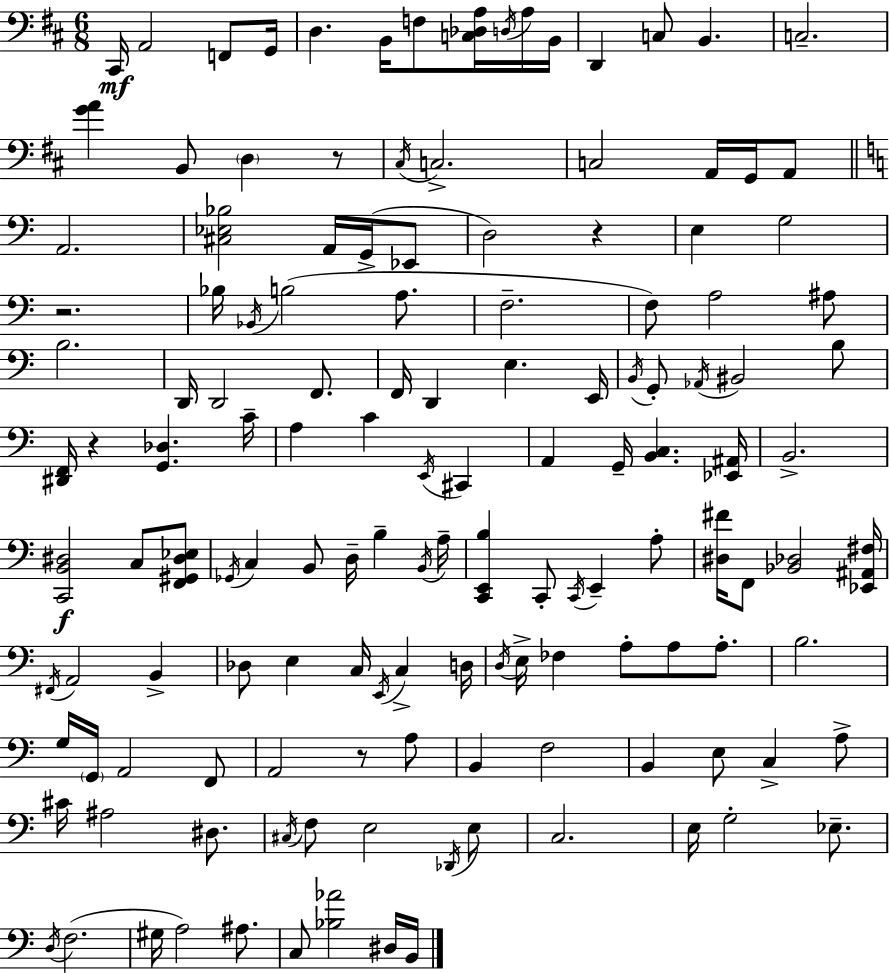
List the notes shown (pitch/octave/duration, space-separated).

C#2/s A2/h F2/e G2/s D3/q. B2/s F3/e [C3,Db3,A3]/s {D3/s} A3/s B2/s D2/q C3/e B2/q. C3/h. [G4,A4]/q B2/e D3/q R/e {C#3/s} C3/h. C3/h A2/s G2/s A2/e A2/h. [C#3,Eb3,Bb3]/h A2/s G2/s Eb2/e D3/h R/q E3/q G3/h R/h. Bb3/s {Bb2/s} B3/h A3/e. F3/h. F3/e A3/h A#3/e B3/h. D2/s D2/h F2/e. F2/s D2/q E3/q. E2/s {B2/s} G2/e {Ab2/s} B#2/h B3/e [D#2,F2]/s R/q [G2,Db3]/q. C4/s A3/q C4/q {E2/s} C#2/q A2/q G2/s [B2,C3]/q. [Eb2,A#2]/s B2/h. [C2,B2,D#3]/h C3/e [F2,G#2,D#3,Eb3]/e {Gb2/s} C3/q B2/e D3/s B3/q {B2/s} A3/s [C2,E2,B3]/q C2/e {C2/s} E2/q A3/e [D#3,F#4]/s F2/e [Bb2,Db3]/h [Eb2,A#2,F#3]/s {F#2/s} A2/h B2/q Db3/e E3/q C3/s {E2/s} C3/q D3/s {D3/s} E3/s Fb3/q A3/e A3/e A3/e. B3/h. G3/s G2/s A2/h F2/e A2/h R/e A3/e B2/q F3/h B2/q E3/e C3/q A3/e C#4/s A#3/h D#3/e. {C#3/s} F3/e E3/h {Db2/s} E3/e C3/h. E3/s G3/h Eb3/e. {D3/s} F3/h. G#3/s A3/h A#3/e. C3/e [Bb3,Ab4]/h D#3/s B2/s